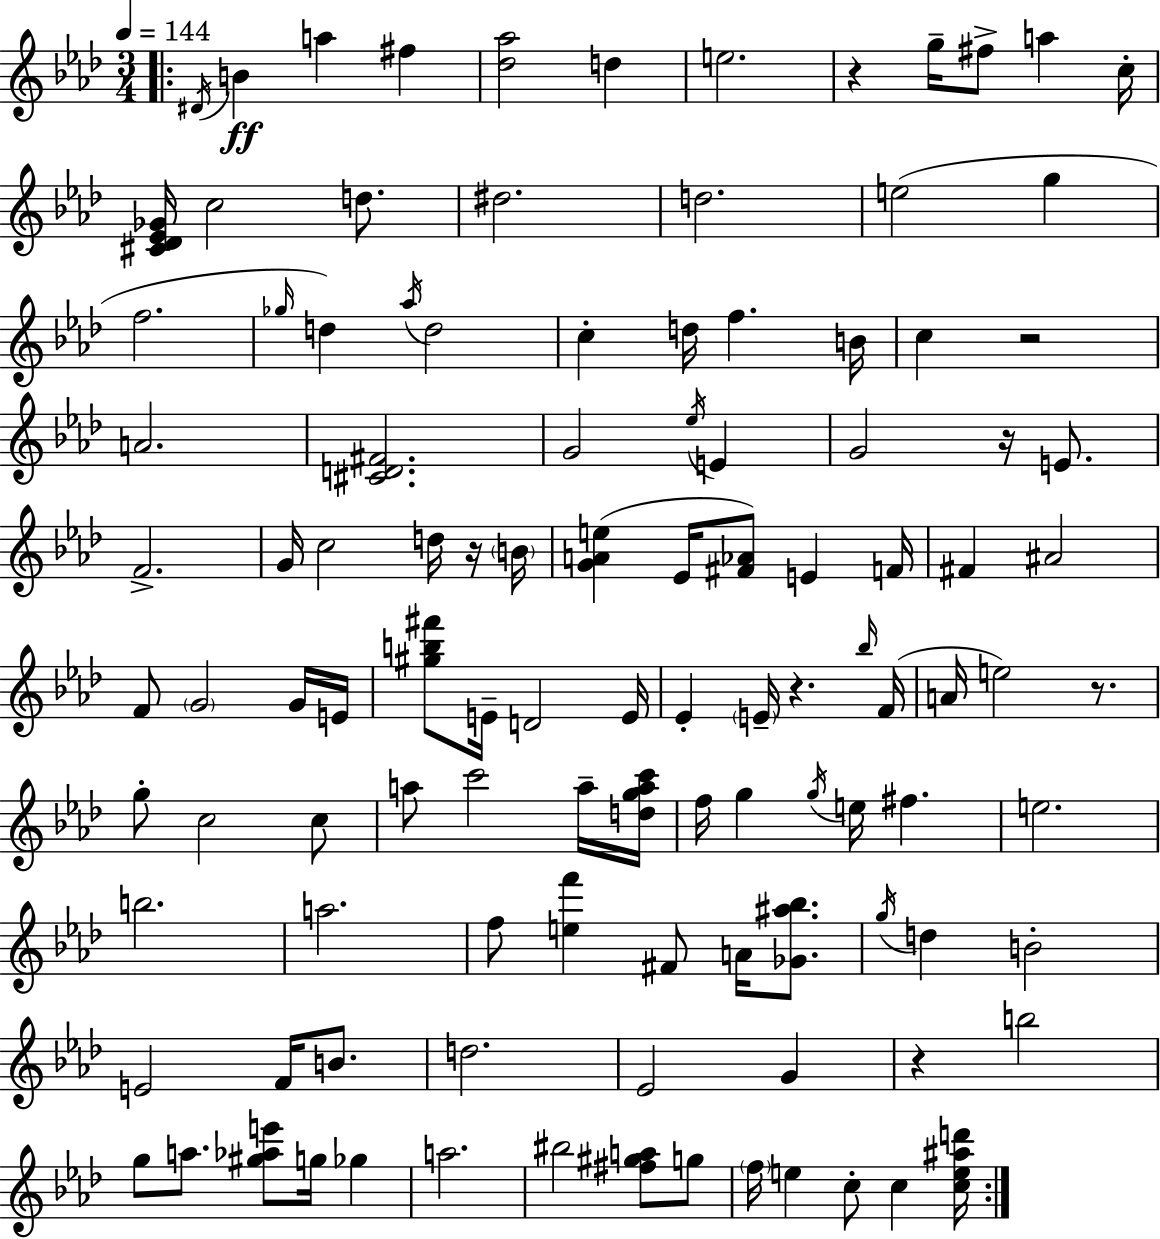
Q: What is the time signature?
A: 3/4